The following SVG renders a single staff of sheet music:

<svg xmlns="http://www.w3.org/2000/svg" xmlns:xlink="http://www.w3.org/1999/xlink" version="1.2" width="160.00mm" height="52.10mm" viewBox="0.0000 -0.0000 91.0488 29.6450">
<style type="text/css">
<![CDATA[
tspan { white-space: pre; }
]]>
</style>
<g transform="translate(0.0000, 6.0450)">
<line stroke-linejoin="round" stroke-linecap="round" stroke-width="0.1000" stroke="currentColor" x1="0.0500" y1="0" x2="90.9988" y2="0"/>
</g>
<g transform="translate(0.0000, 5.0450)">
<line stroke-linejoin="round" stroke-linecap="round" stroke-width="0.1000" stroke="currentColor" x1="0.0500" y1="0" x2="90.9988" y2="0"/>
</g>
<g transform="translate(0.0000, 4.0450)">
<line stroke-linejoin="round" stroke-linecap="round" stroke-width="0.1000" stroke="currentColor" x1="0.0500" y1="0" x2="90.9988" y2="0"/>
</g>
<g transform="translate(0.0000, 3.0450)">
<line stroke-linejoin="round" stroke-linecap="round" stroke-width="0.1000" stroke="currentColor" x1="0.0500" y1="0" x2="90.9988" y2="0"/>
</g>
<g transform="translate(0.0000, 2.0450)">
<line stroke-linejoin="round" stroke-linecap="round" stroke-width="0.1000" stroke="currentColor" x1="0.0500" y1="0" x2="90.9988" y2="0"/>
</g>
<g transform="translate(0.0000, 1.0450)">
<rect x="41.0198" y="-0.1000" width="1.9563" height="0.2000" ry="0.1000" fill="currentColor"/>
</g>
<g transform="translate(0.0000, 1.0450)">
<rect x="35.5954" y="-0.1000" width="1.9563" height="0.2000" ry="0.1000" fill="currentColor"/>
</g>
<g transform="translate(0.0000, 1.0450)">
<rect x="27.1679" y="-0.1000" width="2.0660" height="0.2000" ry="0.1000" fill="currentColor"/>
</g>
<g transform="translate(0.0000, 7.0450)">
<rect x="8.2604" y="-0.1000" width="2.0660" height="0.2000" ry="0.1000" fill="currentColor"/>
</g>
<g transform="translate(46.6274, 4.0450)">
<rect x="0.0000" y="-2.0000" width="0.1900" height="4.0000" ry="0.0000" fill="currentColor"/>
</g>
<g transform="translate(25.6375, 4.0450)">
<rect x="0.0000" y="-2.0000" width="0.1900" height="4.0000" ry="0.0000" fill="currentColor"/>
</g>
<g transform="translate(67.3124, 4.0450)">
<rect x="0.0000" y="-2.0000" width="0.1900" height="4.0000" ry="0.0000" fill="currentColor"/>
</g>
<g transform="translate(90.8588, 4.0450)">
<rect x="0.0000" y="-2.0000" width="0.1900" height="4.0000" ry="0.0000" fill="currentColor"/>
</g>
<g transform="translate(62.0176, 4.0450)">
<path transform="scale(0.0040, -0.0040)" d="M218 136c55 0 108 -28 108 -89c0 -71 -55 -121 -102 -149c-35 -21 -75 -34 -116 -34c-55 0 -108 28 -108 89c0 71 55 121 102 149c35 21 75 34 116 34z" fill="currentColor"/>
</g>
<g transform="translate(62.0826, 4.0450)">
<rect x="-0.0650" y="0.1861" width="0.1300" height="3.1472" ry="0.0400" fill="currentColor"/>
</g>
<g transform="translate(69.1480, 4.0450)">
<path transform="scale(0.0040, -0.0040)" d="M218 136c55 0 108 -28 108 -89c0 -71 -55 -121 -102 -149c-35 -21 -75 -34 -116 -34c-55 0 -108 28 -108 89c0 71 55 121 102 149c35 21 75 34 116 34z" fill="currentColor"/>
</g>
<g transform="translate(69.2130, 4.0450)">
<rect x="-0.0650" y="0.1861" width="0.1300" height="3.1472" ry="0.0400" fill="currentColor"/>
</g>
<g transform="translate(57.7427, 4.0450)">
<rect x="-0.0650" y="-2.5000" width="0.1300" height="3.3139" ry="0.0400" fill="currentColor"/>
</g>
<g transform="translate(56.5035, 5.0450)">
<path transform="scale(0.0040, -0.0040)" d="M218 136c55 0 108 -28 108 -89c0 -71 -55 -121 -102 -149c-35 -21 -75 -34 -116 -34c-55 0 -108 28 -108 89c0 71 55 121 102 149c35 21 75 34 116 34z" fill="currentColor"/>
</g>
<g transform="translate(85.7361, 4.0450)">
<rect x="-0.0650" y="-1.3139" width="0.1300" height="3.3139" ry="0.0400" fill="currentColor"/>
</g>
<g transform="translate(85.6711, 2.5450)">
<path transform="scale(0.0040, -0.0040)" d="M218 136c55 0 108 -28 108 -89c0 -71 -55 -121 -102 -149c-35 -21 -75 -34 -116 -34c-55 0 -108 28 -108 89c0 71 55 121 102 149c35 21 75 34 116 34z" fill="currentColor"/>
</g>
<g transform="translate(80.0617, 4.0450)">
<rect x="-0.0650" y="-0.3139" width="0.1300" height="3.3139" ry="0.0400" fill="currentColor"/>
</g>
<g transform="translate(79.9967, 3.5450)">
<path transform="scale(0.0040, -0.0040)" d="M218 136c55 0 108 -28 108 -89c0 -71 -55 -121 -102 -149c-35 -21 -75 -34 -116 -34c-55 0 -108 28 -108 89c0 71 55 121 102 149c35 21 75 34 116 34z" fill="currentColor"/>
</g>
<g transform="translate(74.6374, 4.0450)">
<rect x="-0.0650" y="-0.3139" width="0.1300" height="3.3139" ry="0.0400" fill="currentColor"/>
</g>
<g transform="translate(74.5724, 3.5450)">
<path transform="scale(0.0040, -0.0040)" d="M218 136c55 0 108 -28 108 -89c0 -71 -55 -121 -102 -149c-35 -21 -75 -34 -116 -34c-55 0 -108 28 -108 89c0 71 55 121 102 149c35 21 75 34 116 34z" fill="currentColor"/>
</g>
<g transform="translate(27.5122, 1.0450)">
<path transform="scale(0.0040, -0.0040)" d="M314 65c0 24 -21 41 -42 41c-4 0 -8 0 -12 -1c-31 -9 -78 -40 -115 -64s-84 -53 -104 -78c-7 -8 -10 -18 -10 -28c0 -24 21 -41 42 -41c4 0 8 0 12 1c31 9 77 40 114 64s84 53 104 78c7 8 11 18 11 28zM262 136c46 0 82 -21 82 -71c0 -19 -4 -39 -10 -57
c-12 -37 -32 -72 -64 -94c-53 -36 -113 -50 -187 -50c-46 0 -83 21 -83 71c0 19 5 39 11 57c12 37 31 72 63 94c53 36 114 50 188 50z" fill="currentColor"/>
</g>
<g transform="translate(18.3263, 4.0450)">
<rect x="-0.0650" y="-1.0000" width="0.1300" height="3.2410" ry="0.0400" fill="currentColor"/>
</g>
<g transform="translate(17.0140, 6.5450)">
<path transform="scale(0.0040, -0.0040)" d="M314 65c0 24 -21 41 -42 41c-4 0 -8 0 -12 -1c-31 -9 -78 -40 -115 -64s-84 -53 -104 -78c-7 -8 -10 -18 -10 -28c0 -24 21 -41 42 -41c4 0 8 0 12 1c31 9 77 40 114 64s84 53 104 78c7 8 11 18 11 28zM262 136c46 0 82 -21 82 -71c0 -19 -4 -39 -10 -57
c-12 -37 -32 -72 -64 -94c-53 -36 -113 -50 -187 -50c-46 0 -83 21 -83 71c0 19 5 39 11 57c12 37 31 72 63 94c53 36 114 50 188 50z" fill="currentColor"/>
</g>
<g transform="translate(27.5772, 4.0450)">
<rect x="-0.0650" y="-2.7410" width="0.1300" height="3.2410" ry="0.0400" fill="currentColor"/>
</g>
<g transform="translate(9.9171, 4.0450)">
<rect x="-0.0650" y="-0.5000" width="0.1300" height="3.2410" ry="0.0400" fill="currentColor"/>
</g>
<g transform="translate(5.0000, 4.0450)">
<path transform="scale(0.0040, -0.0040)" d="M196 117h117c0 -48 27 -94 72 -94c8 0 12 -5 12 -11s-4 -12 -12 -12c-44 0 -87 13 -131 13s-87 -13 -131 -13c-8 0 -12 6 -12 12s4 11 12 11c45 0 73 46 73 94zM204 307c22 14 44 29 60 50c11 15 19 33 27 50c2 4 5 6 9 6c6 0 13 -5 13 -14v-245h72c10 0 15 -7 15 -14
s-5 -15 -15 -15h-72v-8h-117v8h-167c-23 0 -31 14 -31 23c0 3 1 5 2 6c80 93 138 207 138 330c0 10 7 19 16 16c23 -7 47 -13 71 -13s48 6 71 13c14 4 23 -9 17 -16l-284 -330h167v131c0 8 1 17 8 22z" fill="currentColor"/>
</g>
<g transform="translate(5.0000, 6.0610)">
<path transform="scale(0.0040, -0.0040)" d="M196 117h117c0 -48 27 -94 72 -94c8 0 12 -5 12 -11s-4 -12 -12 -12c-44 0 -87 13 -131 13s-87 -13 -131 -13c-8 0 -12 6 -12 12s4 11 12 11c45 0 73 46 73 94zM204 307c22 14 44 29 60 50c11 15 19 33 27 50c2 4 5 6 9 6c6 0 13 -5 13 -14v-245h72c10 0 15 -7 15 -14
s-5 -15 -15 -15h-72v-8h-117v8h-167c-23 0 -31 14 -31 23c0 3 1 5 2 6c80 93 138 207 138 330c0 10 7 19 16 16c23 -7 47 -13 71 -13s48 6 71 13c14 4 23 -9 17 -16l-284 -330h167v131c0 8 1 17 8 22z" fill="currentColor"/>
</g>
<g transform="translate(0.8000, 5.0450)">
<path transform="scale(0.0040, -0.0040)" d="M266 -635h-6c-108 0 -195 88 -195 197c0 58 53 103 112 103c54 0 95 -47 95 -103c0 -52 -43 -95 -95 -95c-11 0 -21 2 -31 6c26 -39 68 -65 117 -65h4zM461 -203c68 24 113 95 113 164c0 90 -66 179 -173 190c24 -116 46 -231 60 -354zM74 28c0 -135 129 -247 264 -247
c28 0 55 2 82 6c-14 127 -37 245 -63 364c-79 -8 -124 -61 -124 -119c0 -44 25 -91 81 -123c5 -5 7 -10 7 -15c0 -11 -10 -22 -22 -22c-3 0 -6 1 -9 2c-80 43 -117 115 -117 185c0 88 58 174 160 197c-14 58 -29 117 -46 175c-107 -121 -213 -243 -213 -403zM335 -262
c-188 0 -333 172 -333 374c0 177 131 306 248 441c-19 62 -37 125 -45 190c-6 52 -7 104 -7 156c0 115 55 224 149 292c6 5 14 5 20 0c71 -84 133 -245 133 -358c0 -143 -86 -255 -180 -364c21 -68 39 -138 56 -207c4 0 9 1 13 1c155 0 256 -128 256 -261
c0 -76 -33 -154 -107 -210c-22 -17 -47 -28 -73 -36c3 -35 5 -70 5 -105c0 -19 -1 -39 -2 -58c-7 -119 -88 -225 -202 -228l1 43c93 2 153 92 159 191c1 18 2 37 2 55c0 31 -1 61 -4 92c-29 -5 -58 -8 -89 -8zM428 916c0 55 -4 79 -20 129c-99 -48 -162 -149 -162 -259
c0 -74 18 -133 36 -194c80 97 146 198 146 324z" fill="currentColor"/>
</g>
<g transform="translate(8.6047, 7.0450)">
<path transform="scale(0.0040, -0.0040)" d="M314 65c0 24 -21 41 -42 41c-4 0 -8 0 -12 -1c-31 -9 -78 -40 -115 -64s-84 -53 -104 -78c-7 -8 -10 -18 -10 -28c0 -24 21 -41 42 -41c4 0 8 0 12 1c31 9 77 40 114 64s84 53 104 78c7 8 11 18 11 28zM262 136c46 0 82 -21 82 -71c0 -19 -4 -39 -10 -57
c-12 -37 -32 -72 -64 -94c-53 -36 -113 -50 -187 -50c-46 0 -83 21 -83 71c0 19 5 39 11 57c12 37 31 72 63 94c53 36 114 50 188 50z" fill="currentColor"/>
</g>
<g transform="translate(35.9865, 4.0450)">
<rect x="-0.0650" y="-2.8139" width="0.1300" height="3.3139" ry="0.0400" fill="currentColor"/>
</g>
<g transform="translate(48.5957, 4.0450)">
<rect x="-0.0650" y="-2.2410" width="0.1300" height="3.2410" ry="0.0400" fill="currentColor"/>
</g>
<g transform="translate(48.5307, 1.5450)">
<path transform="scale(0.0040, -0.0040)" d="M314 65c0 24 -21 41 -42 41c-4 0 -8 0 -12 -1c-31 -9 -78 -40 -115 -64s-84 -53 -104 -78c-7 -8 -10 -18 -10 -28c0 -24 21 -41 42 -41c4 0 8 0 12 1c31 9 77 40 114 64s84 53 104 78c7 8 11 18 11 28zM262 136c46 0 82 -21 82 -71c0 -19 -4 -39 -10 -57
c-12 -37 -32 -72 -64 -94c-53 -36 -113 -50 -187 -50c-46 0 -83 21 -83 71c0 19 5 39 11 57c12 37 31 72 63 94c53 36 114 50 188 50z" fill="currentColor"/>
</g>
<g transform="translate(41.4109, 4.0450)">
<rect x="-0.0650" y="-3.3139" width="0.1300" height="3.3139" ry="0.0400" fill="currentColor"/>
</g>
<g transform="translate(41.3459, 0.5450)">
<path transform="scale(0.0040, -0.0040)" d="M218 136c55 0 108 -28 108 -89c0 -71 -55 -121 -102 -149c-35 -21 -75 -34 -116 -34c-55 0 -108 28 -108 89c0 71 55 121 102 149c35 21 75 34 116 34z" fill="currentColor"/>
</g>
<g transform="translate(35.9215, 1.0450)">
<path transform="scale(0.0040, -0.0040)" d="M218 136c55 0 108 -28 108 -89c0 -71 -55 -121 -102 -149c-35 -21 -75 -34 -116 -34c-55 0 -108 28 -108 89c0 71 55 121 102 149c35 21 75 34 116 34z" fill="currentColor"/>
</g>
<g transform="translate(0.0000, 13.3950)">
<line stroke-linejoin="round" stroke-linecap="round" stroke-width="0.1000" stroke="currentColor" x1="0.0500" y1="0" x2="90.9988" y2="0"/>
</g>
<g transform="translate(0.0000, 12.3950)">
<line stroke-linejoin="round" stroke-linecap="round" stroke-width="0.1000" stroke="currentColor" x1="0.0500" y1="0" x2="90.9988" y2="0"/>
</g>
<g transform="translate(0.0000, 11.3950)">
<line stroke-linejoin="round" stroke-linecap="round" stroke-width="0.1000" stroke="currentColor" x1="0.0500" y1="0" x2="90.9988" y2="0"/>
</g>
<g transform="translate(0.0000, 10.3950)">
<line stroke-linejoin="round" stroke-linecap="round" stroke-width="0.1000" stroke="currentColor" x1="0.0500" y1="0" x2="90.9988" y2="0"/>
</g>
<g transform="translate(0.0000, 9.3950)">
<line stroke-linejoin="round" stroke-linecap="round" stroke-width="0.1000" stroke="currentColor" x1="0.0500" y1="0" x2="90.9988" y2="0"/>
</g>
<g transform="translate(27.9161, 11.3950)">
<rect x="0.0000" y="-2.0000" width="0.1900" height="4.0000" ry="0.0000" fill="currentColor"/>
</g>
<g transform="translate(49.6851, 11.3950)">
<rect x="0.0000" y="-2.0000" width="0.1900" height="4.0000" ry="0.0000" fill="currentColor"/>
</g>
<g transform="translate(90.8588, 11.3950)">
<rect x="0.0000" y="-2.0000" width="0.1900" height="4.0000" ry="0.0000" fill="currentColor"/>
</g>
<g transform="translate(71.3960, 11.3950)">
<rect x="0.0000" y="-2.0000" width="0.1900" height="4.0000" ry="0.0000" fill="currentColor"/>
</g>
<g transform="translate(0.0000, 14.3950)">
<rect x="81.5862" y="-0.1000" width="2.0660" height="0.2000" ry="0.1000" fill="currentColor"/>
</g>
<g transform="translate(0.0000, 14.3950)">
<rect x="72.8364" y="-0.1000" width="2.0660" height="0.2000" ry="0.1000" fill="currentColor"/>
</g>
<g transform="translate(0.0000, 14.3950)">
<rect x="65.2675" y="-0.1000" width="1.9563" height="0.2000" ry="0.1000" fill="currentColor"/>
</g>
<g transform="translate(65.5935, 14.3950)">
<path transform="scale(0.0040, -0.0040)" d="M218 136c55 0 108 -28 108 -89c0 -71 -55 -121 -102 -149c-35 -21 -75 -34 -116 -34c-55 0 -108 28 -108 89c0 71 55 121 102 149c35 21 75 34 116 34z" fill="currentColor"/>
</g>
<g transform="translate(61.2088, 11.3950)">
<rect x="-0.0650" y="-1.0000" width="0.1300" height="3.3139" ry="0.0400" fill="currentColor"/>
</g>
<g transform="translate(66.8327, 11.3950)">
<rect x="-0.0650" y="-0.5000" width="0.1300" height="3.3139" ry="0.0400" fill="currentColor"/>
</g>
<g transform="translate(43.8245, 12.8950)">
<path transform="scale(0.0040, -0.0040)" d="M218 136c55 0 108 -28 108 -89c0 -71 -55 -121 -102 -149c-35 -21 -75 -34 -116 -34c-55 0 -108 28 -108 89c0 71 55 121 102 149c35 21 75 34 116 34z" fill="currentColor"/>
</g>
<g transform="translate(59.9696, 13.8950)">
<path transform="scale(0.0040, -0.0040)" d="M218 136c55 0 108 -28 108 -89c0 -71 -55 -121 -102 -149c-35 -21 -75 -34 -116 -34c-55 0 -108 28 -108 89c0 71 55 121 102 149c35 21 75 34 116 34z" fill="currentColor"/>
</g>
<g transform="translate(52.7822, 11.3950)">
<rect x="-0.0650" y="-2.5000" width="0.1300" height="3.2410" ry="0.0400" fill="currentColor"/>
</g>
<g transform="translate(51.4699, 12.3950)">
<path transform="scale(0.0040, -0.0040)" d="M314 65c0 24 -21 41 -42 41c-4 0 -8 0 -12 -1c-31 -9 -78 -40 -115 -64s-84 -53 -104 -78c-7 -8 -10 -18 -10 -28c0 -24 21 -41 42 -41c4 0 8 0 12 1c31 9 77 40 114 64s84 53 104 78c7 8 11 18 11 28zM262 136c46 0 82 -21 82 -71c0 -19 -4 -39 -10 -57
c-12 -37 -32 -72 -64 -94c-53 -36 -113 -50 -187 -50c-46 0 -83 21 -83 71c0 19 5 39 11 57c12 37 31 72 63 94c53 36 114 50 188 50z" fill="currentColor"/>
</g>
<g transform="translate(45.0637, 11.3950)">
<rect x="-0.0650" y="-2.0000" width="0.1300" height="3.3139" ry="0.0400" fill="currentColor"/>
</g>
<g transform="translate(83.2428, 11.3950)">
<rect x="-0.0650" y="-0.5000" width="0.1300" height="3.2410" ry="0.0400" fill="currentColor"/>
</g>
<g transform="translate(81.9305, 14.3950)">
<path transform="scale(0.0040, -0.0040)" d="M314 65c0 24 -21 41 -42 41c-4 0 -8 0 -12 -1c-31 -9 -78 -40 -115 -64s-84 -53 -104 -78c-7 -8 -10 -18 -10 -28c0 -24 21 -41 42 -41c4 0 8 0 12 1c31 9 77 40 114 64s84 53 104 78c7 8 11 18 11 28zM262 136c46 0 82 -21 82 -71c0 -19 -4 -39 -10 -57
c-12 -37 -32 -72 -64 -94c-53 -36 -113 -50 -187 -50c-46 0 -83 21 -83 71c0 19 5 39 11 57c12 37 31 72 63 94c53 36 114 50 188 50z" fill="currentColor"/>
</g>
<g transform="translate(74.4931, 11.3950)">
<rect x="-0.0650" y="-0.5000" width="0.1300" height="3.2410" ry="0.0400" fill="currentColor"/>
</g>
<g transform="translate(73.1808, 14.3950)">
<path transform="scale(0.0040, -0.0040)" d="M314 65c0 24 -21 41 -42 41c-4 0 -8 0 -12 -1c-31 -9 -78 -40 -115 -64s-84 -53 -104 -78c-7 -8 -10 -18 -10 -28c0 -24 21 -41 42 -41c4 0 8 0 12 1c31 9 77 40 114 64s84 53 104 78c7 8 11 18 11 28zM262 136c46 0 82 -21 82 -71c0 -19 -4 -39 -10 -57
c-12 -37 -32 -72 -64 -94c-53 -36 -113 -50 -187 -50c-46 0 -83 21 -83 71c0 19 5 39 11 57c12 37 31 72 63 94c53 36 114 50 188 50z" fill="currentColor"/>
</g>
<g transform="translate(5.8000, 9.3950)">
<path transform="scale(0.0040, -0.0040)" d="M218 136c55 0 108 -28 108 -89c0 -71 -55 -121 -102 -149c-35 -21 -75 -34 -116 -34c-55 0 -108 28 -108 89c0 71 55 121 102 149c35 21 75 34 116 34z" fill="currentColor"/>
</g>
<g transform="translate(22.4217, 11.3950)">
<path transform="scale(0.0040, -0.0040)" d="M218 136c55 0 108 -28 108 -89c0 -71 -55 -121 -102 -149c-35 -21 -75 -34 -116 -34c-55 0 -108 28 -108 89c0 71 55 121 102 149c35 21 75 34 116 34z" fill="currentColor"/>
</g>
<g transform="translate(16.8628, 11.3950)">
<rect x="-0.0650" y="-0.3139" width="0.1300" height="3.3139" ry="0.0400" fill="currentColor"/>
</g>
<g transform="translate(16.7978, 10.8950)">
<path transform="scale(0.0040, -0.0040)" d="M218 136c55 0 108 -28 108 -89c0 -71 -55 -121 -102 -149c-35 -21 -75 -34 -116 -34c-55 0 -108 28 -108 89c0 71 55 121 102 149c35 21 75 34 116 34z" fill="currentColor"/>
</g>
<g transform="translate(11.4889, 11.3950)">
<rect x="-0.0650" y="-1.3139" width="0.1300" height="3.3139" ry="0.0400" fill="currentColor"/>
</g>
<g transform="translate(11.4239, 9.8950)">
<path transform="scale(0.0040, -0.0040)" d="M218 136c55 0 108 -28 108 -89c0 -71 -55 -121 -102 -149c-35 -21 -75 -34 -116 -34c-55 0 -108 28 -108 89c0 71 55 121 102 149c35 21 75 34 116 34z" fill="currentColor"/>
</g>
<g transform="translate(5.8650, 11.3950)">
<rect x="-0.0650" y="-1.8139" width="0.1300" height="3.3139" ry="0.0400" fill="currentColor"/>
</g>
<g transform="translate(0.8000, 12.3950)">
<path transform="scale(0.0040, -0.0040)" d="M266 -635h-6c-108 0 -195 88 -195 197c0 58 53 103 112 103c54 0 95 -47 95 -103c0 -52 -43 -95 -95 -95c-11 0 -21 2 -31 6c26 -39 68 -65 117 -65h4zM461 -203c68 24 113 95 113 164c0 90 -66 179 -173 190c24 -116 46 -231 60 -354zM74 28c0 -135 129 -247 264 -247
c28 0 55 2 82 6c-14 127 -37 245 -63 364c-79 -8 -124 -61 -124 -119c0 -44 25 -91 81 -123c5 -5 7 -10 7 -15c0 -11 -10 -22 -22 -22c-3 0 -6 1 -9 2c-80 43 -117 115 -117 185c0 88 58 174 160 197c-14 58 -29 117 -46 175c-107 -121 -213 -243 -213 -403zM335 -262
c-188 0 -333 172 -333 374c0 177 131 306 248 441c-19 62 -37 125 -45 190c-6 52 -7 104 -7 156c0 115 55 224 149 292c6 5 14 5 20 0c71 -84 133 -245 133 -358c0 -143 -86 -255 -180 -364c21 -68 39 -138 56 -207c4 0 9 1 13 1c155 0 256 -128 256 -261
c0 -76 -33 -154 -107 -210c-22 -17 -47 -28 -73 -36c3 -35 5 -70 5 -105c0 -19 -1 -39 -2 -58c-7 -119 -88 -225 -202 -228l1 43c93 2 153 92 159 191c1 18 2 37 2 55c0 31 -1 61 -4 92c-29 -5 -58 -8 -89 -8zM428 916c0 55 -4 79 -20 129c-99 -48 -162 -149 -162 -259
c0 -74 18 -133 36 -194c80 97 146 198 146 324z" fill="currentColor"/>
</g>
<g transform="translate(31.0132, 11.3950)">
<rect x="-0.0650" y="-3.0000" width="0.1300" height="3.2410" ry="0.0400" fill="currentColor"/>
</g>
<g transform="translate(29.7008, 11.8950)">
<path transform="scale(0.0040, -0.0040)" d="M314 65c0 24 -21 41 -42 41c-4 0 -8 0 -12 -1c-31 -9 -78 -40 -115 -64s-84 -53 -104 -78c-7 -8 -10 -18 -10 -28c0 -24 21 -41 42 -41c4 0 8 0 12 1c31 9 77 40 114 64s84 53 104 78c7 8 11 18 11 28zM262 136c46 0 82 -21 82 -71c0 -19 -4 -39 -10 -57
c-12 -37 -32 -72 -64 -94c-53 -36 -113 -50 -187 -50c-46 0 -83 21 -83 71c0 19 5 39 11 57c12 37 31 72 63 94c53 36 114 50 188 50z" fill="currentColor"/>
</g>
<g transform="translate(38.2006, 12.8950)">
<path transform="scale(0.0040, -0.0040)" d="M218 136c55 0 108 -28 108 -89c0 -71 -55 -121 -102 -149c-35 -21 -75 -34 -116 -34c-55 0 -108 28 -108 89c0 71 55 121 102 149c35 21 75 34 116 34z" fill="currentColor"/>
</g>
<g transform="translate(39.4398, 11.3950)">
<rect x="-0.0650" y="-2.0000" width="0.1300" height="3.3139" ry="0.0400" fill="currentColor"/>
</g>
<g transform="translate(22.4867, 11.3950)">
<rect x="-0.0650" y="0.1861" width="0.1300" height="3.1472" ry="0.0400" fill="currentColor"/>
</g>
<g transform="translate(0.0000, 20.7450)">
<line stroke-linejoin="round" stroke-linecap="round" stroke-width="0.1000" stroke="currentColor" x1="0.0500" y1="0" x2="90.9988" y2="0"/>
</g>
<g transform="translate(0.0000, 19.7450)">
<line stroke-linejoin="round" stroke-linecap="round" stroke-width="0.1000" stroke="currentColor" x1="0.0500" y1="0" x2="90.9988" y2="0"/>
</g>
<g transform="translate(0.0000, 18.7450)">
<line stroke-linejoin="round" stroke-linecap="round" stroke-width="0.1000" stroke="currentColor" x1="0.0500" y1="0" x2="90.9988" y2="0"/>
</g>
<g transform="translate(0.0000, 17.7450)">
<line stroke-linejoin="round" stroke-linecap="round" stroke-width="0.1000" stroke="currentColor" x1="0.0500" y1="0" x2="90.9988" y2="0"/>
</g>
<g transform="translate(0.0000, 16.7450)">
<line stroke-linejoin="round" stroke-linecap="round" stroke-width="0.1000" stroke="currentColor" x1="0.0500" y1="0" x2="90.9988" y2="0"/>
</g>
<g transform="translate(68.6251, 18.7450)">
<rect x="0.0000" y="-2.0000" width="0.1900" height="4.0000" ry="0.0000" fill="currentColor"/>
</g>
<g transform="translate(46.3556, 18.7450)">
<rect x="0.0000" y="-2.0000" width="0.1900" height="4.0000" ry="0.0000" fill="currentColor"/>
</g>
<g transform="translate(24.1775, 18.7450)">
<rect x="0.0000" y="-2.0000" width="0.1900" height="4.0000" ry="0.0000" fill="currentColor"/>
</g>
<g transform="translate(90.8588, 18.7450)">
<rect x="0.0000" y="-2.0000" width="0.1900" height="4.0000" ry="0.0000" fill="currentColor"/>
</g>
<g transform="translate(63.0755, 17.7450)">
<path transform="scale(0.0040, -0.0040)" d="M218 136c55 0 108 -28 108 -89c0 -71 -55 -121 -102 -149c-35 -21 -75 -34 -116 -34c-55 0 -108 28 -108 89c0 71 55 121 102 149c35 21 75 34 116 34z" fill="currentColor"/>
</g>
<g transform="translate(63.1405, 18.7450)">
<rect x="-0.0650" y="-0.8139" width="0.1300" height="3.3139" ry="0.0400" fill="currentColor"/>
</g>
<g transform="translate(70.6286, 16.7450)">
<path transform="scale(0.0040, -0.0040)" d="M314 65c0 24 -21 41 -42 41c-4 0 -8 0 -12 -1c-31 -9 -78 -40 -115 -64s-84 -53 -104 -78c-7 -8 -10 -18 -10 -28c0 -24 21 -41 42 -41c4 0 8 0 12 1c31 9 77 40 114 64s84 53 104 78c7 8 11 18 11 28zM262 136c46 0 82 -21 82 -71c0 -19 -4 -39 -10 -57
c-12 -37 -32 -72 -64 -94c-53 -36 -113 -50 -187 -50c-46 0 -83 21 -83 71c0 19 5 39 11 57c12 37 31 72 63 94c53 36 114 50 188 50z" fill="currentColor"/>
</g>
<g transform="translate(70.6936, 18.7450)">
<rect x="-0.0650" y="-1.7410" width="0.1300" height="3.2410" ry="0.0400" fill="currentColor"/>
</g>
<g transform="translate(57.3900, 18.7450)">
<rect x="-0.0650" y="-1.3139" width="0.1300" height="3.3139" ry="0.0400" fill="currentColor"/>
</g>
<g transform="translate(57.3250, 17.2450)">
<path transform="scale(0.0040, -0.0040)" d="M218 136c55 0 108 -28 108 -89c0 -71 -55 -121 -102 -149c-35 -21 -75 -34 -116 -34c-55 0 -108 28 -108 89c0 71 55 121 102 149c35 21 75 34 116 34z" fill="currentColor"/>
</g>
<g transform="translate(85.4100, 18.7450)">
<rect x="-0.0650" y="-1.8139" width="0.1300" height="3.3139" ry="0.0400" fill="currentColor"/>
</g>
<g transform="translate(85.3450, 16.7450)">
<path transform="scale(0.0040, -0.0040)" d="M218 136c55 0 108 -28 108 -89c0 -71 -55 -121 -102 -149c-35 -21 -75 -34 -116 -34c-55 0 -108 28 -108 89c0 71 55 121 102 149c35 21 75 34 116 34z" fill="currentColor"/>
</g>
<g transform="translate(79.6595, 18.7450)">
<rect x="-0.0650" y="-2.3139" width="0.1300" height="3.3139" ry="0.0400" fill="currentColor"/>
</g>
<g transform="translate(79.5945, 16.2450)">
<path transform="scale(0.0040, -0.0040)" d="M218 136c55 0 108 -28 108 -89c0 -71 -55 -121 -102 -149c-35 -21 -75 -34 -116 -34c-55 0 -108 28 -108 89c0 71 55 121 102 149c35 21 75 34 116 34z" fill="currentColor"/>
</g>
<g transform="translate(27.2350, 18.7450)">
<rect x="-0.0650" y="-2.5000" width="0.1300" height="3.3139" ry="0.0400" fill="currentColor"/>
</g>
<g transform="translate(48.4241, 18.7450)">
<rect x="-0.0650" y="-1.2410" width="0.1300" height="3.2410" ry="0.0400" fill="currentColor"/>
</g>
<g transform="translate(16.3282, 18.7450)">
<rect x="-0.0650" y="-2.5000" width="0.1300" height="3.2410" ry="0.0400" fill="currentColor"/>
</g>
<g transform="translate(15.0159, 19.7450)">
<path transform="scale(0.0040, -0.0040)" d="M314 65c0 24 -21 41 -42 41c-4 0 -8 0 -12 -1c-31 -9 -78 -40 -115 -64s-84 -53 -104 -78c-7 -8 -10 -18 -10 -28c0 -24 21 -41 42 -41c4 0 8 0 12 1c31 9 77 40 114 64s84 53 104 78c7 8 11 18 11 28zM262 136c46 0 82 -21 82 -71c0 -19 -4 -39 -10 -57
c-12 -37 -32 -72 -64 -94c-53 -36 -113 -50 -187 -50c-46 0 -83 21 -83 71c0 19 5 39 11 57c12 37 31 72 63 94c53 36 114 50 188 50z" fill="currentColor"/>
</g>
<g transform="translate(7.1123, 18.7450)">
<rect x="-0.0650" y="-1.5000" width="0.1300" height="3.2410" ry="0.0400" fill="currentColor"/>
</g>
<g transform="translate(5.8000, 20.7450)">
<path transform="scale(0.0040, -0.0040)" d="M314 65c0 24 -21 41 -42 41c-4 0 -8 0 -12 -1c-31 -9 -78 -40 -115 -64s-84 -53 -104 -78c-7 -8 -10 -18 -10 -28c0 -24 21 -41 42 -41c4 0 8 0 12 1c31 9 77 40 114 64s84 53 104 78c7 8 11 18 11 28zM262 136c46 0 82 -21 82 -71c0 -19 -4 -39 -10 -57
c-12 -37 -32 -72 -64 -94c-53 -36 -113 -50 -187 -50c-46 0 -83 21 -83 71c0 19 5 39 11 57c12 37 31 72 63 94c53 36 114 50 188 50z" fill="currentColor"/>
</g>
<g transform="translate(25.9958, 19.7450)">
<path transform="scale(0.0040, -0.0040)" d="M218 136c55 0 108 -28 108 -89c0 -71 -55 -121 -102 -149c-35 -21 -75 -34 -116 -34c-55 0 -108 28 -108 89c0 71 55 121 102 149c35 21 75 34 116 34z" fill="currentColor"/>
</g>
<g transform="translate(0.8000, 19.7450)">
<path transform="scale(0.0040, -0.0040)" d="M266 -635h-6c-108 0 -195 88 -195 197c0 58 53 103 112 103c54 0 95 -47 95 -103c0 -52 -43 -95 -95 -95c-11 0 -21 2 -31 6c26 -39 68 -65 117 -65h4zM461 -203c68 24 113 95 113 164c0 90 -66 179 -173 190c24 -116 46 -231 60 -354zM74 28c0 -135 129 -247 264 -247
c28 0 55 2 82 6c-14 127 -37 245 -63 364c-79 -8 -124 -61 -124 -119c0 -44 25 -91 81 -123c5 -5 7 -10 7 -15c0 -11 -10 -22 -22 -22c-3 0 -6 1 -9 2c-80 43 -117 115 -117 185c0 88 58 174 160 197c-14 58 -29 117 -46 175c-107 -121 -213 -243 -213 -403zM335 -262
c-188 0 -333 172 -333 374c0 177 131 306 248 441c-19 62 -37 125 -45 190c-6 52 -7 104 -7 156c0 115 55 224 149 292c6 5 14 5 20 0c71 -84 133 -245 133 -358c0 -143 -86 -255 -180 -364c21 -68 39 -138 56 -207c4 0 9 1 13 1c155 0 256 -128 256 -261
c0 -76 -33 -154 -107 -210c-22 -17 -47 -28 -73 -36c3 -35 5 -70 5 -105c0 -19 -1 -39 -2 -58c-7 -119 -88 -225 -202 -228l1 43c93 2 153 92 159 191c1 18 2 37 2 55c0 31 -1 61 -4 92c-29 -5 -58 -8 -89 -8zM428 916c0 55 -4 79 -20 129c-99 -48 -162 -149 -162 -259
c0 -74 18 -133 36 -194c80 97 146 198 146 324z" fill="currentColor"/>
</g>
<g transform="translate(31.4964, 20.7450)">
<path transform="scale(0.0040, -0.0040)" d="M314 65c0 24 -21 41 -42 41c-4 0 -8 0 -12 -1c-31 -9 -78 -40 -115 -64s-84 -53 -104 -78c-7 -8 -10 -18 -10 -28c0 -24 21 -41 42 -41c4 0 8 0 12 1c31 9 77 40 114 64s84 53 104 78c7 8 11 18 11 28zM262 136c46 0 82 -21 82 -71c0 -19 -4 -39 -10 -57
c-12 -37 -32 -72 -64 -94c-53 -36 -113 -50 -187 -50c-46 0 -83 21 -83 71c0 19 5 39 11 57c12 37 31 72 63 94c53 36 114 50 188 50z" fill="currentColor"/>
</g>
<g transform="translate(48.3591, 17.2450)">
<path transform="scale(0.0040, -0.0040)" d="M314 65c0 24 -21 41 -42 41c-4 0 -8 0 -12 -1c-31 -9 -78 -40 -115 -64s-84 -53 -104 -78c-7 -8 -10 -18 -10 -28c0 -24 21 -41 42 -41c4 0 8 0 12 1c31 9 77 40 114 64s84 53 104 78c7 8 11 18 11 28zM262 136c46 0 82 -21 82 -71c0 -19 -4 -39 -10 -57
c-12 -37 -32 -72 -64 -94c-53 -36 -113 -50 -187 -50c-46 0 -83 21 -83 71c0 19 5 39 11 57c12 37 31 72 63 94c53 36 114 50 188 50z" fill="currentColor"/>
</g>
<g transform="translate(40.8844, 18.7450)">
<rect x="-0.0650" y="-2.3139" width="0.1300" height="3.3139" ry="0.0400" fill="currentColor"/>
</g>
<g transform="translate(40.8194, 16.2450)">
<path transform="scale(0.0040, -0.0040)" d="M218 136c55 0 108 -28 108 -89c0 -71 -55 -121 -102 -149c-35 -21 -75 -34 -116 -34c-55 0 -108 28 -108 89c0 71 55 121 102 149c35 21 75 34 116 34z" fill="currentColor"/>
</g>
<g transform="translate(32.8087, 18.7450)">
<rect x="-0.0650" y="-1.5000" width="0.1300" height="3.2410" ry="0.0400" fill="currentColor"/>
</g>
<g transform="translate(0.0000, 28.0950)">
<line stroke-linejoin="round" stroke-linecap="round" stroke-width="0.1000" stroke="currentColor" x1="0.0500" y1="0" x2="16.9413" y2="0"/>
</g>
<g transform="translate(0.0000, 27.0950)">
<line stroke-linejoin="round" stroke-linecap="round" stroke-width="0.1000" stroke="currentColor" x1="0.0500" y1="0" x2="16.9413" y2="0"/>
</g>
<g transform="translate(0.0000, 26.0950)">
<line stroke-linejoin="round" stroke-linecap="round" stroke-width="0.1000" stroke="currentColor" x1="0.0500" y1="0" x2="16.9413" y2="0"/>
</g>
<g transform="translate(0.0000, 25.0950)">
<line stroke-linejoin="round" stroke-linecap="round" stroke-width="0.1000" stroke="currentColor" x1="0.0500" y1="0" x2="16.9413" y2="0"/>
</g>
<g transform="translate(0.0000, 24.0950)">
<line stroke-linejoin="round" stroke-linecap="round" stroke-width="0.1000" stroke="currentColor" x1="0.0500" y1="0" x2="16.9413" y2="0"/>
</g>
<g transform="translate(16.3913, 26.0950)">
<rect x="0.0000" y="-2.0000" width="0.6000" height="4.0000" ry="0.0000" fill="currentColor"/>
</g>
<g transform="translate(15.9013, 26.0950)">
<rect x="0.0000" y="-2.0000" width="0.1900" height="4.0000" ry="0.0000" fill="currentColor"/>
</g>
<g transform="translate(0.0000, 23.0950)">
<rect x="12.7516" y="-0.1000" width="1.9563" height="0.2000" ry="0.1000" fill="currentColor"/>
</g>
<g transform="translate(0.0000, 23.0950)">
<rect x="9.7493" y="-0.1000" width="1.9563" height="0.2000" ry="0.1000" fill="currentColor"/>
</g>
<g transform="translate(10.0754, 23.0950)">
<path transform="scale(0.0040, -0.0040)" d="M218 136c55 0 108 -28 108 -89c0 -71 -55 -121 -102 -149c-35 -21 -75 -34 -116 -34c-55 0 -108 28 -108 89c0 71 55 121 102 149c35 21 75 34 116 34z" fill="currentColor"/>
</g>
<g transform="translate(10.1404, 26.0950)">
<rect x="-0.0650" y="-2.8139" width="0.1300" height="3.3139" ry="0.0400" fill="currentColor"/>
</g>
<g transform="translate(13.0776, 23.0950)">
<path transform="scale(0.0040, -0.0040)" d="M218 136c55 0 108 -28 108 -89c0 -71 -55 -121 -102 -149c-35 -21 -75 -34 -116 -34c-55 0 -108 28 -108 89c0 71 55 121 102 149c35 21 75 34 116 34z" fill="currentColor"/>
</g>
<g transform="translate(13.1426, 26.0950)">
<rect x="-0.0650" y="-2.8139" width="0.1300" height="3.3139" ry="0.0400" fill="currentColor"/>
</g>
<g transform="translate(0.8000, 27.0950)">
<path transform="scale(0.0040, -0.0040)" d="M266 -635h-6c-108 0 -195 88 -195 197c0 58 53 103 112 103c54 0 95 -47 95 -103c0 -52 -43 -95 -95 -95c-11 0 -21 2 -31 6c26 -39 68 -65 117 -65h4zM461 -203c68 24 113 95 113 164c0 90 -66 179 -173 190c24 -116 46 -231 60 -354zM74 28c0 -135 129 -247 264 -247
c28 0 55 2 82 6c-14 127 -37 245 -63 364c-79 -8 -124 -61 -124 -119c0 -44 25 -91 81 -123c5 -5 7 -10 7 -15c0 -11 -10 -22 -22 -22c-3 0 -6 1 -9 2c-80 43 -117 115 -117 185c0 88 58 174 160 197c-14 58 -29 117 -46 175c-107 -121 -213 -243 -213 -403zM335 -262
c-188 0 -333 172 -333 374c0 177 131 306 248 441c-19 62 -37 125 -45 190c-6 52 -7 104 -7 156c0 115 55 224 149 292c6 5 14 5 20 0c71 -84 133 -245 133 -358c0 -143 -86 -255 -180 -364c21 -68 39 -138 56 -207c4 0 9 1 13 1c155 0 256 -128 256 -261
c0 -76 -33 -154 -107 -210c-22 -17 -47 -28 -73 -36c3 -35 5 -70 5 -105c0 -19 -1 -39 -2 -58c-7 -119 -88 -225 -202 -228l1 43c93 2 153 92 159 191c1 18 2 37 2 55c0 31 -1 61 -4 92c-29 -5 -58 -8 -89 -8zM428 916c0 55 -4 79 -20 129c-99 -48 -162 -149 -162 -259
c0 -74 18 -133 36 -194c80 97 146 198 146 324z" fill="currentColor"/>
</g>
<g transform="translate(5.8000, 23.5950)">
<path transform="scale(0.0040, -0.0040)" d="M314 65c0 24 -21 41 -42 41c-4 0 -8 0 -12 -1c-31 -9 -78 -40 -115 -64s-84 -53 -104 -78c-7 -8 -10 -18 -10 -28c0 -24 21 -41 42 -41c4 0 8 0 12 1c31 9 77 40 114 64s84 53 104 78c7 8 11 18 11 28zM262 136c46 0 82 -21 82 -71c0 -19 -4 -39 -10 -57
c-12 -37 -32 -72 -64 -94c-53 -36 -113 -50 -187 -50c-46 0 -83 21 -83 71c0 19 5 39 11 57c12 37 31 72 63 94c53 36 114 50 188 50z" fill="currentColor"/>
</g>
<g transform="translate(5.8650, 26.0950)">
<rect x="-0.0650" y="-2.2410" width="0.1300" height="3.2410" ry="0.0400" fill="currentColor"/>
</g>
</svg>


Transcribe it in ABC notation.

X:1
T:
M:4/4
L:1/8
K:C
C4 D4 | a4 a2 b2 | g4 G2 B2 | B2 c2 c2 e2 |
f2 e2 c2 B2 | A4 F2 F2 | G4 D2 C2 | C4 C4 |
E4 G4 | G2 E4 g2 | e4 e2 d2 | f4 g2 f2 |
g4 a2 a2 |]